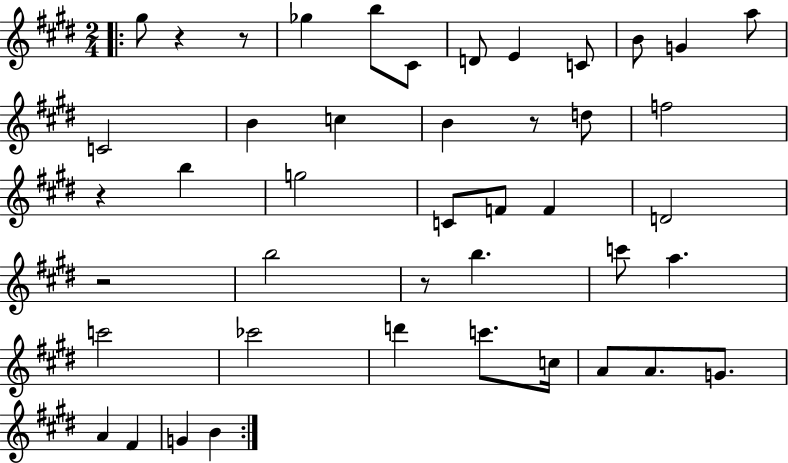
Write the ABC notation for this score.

X:1
T:
M:2/4
L:1/8
K:E
|: g z2 z | _g2 b C | =D E2 =C | B =G2 a |
=C4 | B2 =c2 | B2 z =d | =f4 |
z2 b2 | =g4 | =C =F =F2 | =D4 |
z4 | b4 | z b3 | =c' a3 |
=c'4 | _c'4 | =d'2 =c'3/2 =c/2 | A A3/2 =G3/2 |
A2 F2 | =G2 B2 :|